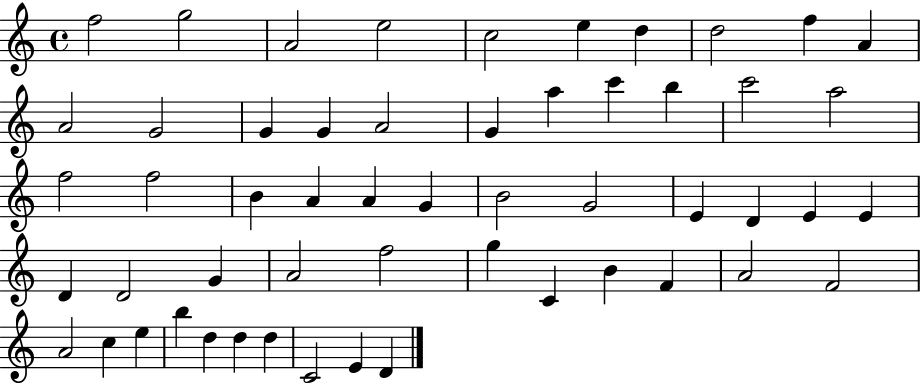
F5/h G5/h A4/h E5/h C5/h E5/q D5/q D5/h F5/q A4/q A4/h G4/h G4/q G4/q A4/h G4/q A5/q C6/q B5/q C6/h A5/h F5/h F5/h B4/q A4/q A4/q G4/q B4/h G4/h E4/q D4/q E4/q E4/q D4/q D4/h G4/q A4/h F5/h G5/q C4/q B4/q F4/q A4/h F4/h A4/h C5/q E5/q B5/q D5/q D5/q D5/q C4/h E4/q D4/q